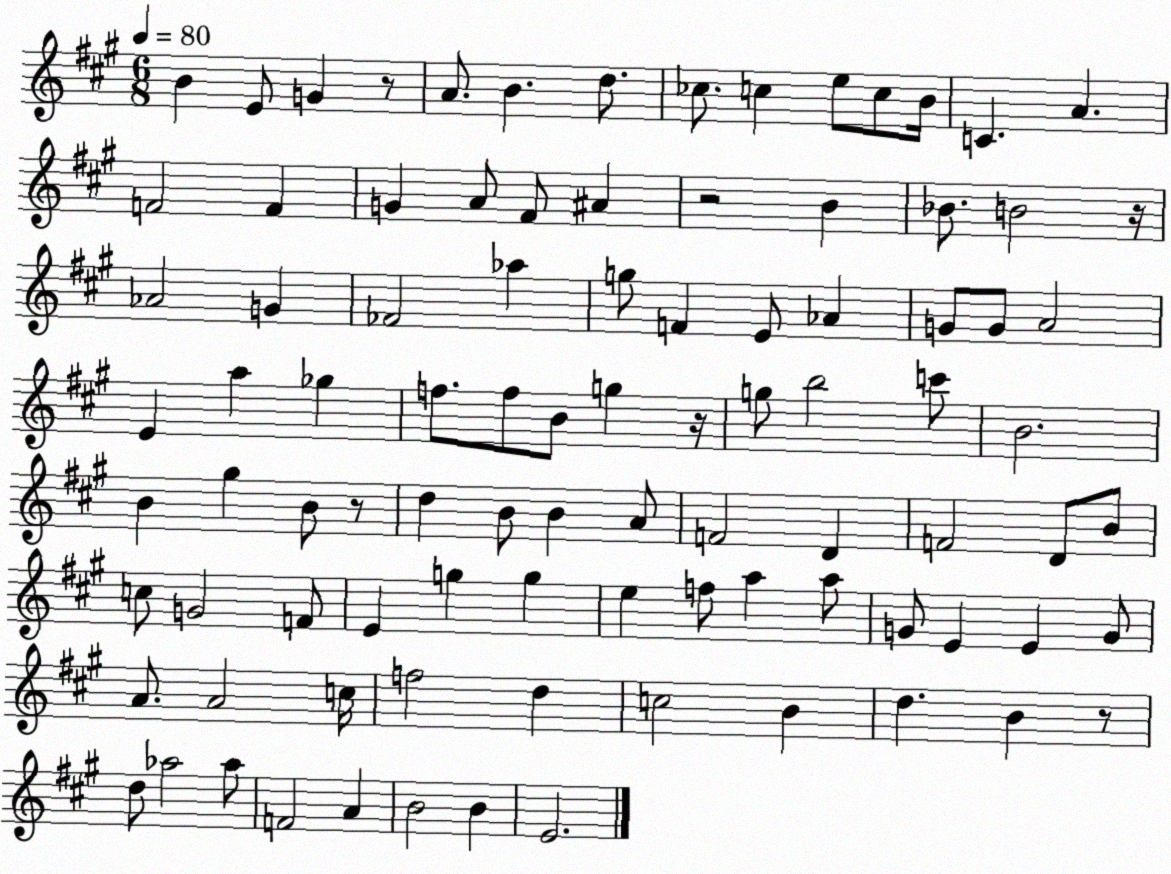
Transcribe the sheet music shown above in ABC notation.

X:1
T:
M:6/8
L:1/8
Q:1/4=80
K:A
B2 E =G2 z | A3/2 B3 d3/2 | _c3/2 =c2 e =c B/2 | =C3 A3 |
=F4 =F2 | =G2 A F ^A2 | z4 B2 | _B3/2 =B4 z/2 |
_A4 =G2 | _F4 _a2 | =g =F2 E _A2 | =G =G A4 |
E2 a2 _g2 | =f3/2 =f B =g2 z/2 | =g b4 =c' | B6 |
B2 g2 B z | d2 B B2 A | =F4 D2 | =F4 D B |
=c =G4 =F | E2 =g2 =g2 | e2 =f a2 a | =G E2 E2 =G |
A3/2 A4 =c/2 | =f4 d2 | =c4 B2 | d3 B2 z |
d _a4 _a | =F4 A2 | B4 B2 | E6 |]